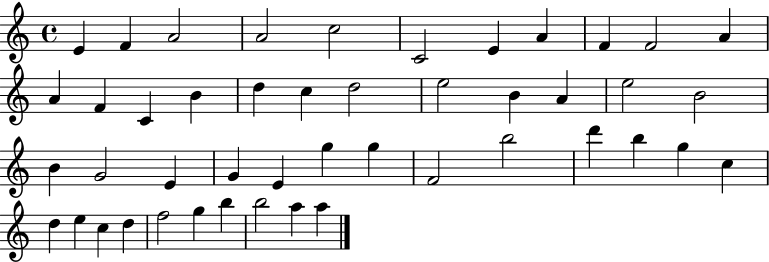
X:1
T:
M:C
L:1/8
K:C
E2 F2 A4 | A4 c4 | C4 E2 A2 | F2 F4 A2 |
A2 F2 C2 B2 | d2 c2 d4 | e4 B2 A2 | e4 B4 |
B2 G4 E2 | G2 E2 g2 g2 | F4 b4 | d'2 b2 g2 c2 |
d2 e2 c2 d2 | f4 g2 b2 | b4 a2 a2 |]